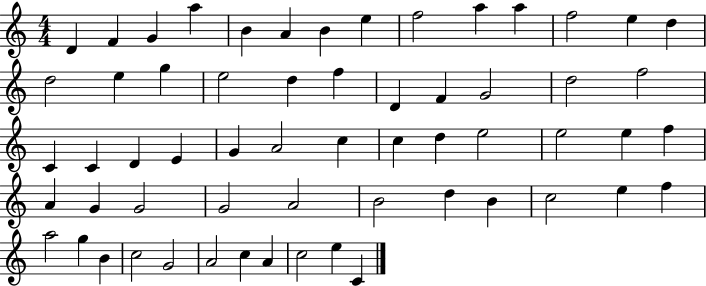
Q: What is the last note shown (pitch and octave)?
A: C4